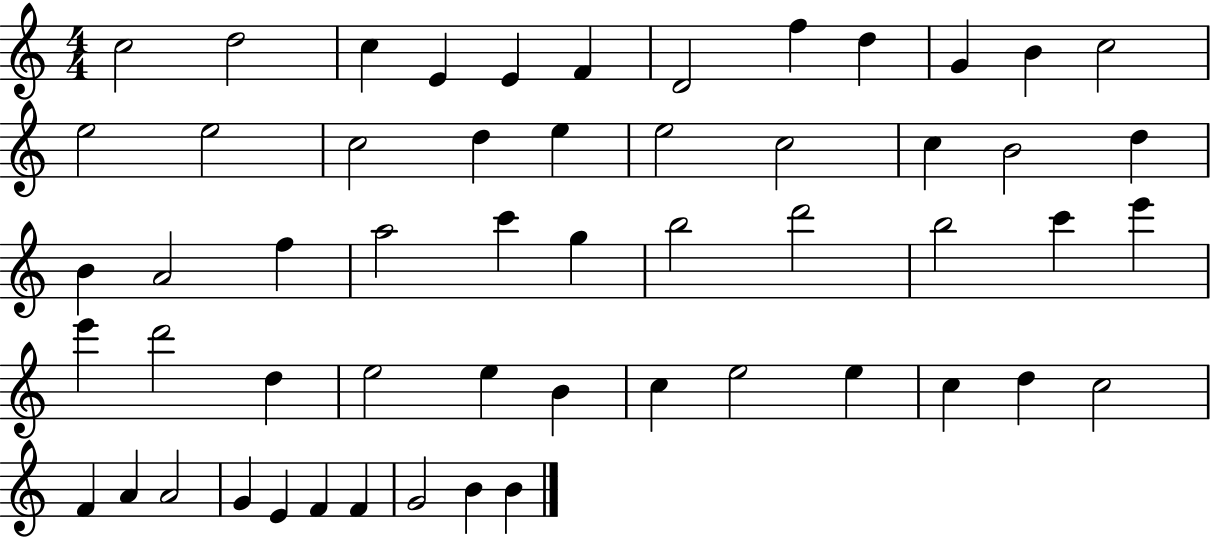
{
  \clef treble
  \numericTimeSignature
  \time 4/4
  \key c \major
  c''2 d''2 | c''4 e'4 e'4 f'4 | d'2 f''4 d''4 | g'4 b'4 c''2 | \break e''2 e''2 | c''2 d''4 e''4 | e''2 c''2 | c''4 b'2 d''4 | \break b'4 a'2 f''4 | a''2 c'''4 g''4 | b''2 d'''2 | b''2 c'''4 e'''4 | \break e'''4 d'''2 d''4 | e''2 e''4 b'4 | c''4 e''2 e''4 | c''4 d''4 c''2 | \break f'4 a'4 a'2 | g'4 e'4 f'4 f'4 | g'2 b'4 b'4 | \bar "|."
}